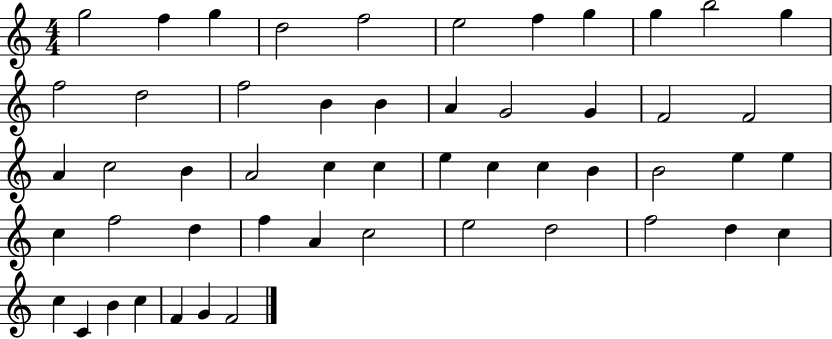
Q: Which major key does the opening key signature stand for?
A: C major